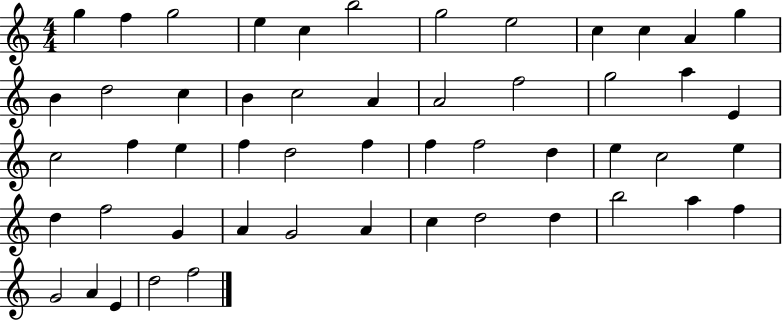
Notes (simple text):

G5/q F5/q G5/h E5/q C5/q B5/h G5/h E5/h C5/q C5/q A4/q G5/q B4/q D5/h C5/q B4/q C5/h A4/q A4/h F5/h G5/h A5/q E4/q C5/h F5/q E5/q F5/q D5/h F5/q F5/q F5/h D5/q E5/q C5/h E5/q D5/q F5/h G4/q A4/q G4/h A4/q C5/q D5/h D5/q B5/h A5/q F5/q G4/h A4/q E4/q D5/h F5/h